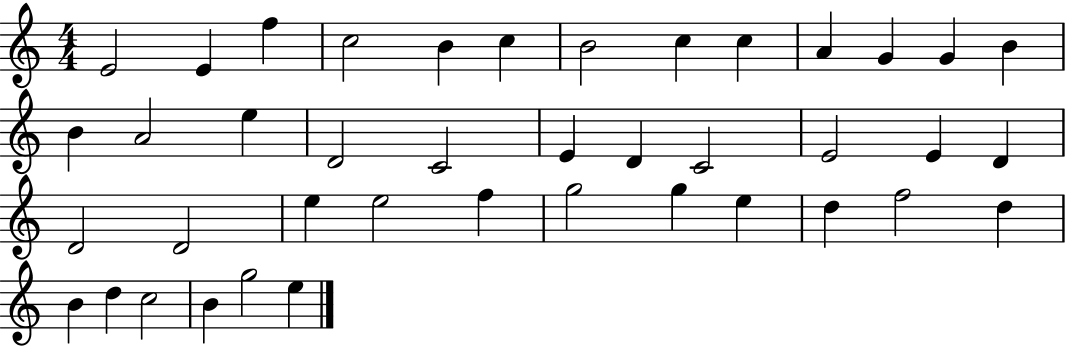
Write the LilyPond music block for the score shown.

{
  \clef treble
  \numericTimeSignature
  \time 4/4
  \key c \major
  e'2 e'4 f''4 | c''2 b'4 c''4 | b'2 c''4 c''4 | a'4 g'4 g'4 b'4 | \break b'4 a'2 e''4 | d'2 c'2 | e'4 d'4 c'2 | e'2 e'4 d'4 | \break d'2 d'2 | e''4 e''2 f''4 | g''2 g''4 e''4 | d''4 f''2 d''4 | \break b'4 d''4 c''2 | b'4 g''2 e''4 | \bar "|."
}